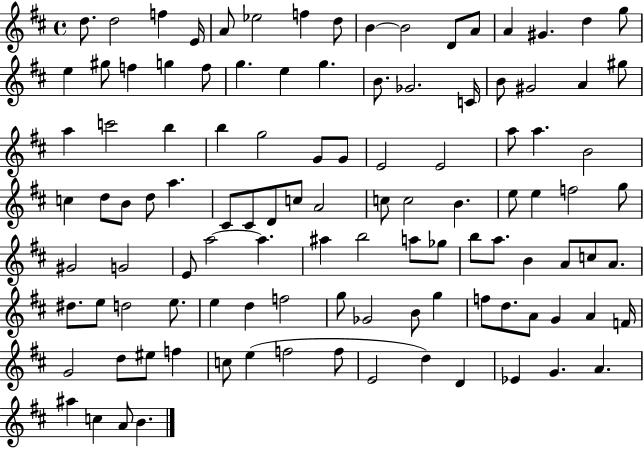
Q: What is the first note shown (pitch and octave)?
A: D5